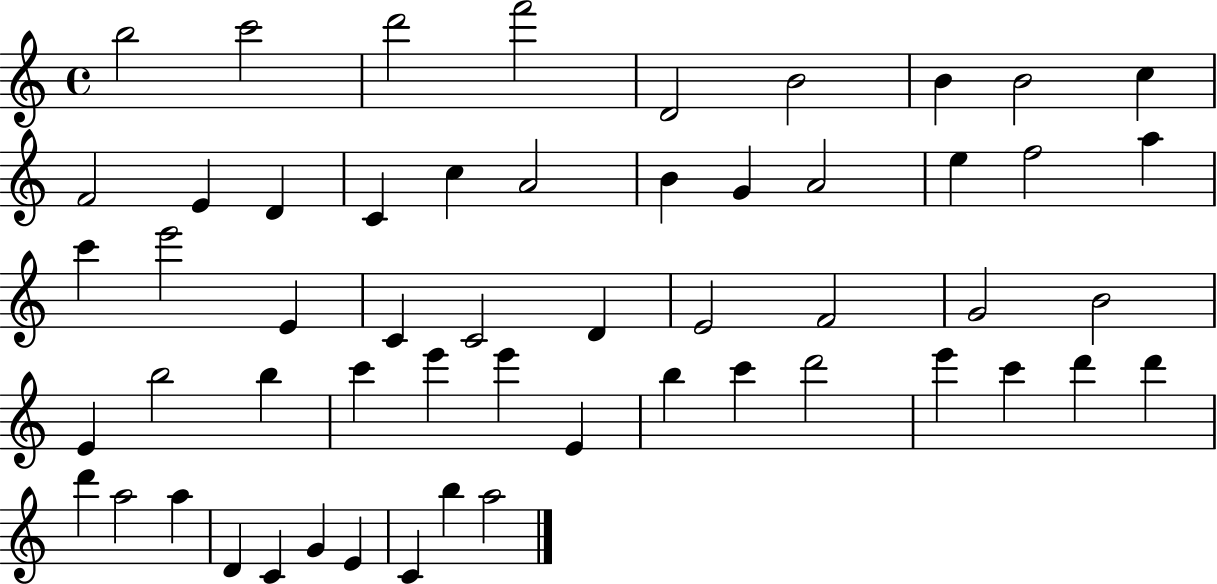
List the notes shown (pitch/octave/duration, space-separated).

B5/h C6/h D6/h F6/h D4/h B4/h B4/q B4/h C5/q F4/h E4/q D4/q C4/q C5/q A4/h B4/q G4/q A4/h E5/q F5/h A5/q C6/q E6/h E4/q C4/q C4/h D4/q E4/h F4/h G4/h B4/h E4/q B5/h B5/q C6/q E6/q E6/q E4/q B5/q C6/q D6/h E6/q C6/q D6/q D6/q D6/q A5/h A5/q D4/q C4/q G4/q E4/q C4/q B5/q A5/h